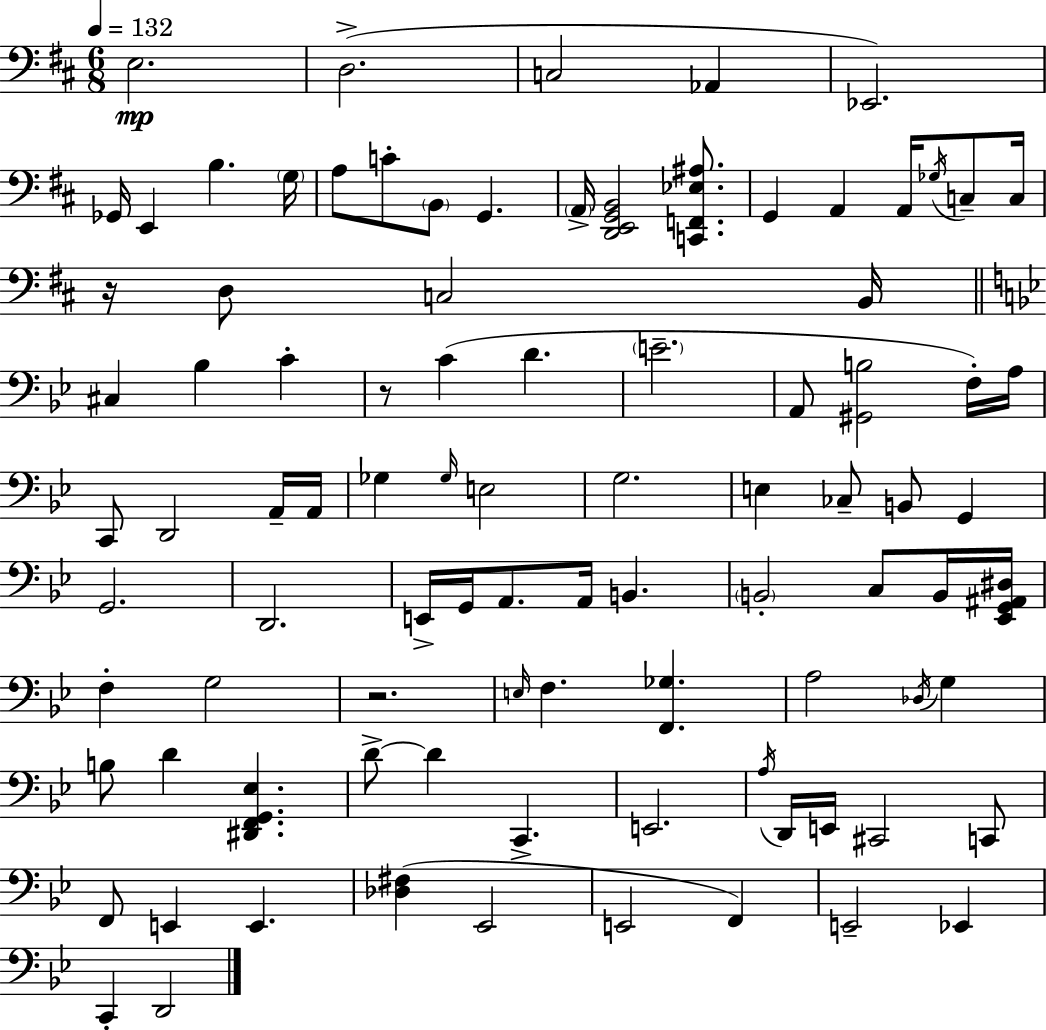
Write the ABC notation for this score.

X:1
T:
M:6/8
L:1/8
Q:1/4=132
K:D clef=bass
!mp!E,6 | (!accent!D,6 | =C,4 _A,,2 | _E,,6) |
_G,,/2 E,,2 B,3 =G,/2 | A, .=C B,, G,,3 | !accent!A,,/2 [D,,E,,G,,B,,]4 [=C,,=F,,_E,^A,]3/2 | G,,2 A,,2 A,,/2 {/_G,/2} !tenuto!=C, =C,/2 |
z/2 D, =C,4 B,,/2 ||
K:Gm clef=bass
^C,2 B,2 .=C2 | z (C2 D3 | !tenuto!=E6 | A,, [^G,,=B,]4 .F,/2) A,/2 |
C,, D,,4 !tenuto!A,,/2 A,,/2 | _G,2 {_G,/2} =E,4 | G,6 | =E,2 !tenuto!_C, =B,, G,,2 |
G,,6 | D,,6 | !accent!=E,,/2 G,,/2 A,,3/2 A,,/2 =B,,3 | .=B,,4 C, =B,,/2 [E,,G,,^A,,^D,]/2 |
.F,2 G,4 | z6 | {=E,/2} F,3 [F,,_G,]3 | A,4 {/_D,/2} G,2 |
=B, D2 [^D,,F,,G,,E,]3 | !accent!D- D2 !accent!C,,3 | =E,,6 | {/A,/2} D,,/2 =E,,/2 ^C,,4 =C,, |
F,, =E,,2 =E,,3 | ([_D,^F,]2 E,,4 | =E,,4 F,,2) | !tenuto!=E,,4 _E,,2 |
.C,,2 D,,4 |]